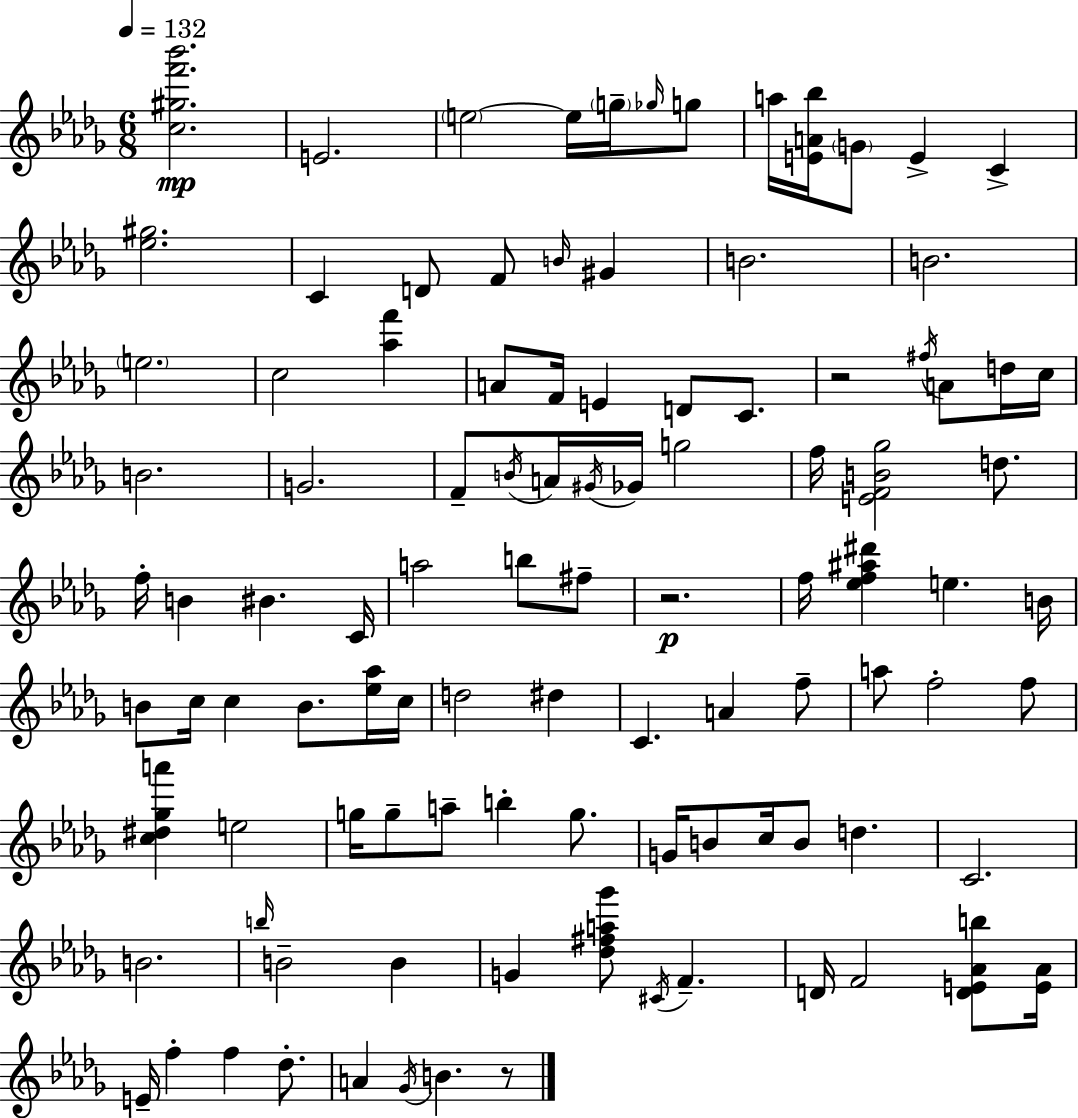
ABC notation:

X:1
T:
M:6/8
L:1/8
Q:1/4=132
K:Bbm
!mp![c^gf'b']6 | =E6 | =e4- =e/2 !tenuto!=g/2 {_g/2} =g | =a/2 [=E=Ab]/2 =G !accent!=E2 !accent!C2 |
[e^g]6 | C2 =D F {=B/2} ^G2 | =B6 | =B6 |
=e6 | c4 [af']2 | =A F/2 =E2 =D C3/2 | z4 {/^f/2} =A =d/2 c/2 |
=B6 | =G6 | !tenuto!F {/=B/2} =A/2 {/^G/2} _G/2 =g4 | f/2 [=EF=Bg]4 =d3/2 |
.f/2 =B2 ^B3 C/2 | =a4 =b !tenuto!^f | !p!z6 | f/2 [ef^a^d']2 =e3 =B/2 |
=B c/2 c2 =B3/2 [ea]/2 c/2 | =d4 ^d2 | C3 =A2 !tenuto!f | =a .f4 f |
[c^dg=a']2 =e4 | =g/2 !tenuto!=g !tenuto!=a .=b2 =g3/2 | =G/2 =B c/2 =B =d3 | C6 |
=B6 | {=b/2} !tenuto!=B4 =B2 | =G2 [d^f=a_g'] {/^C/2} !tenuto!=F3 | =D/2 F4 [=D=EA=b] [=EA]/2 |
!tenuto!=E/2 .f2 f2 .d3/2 | =A2 {/G/2} =B3 z |]